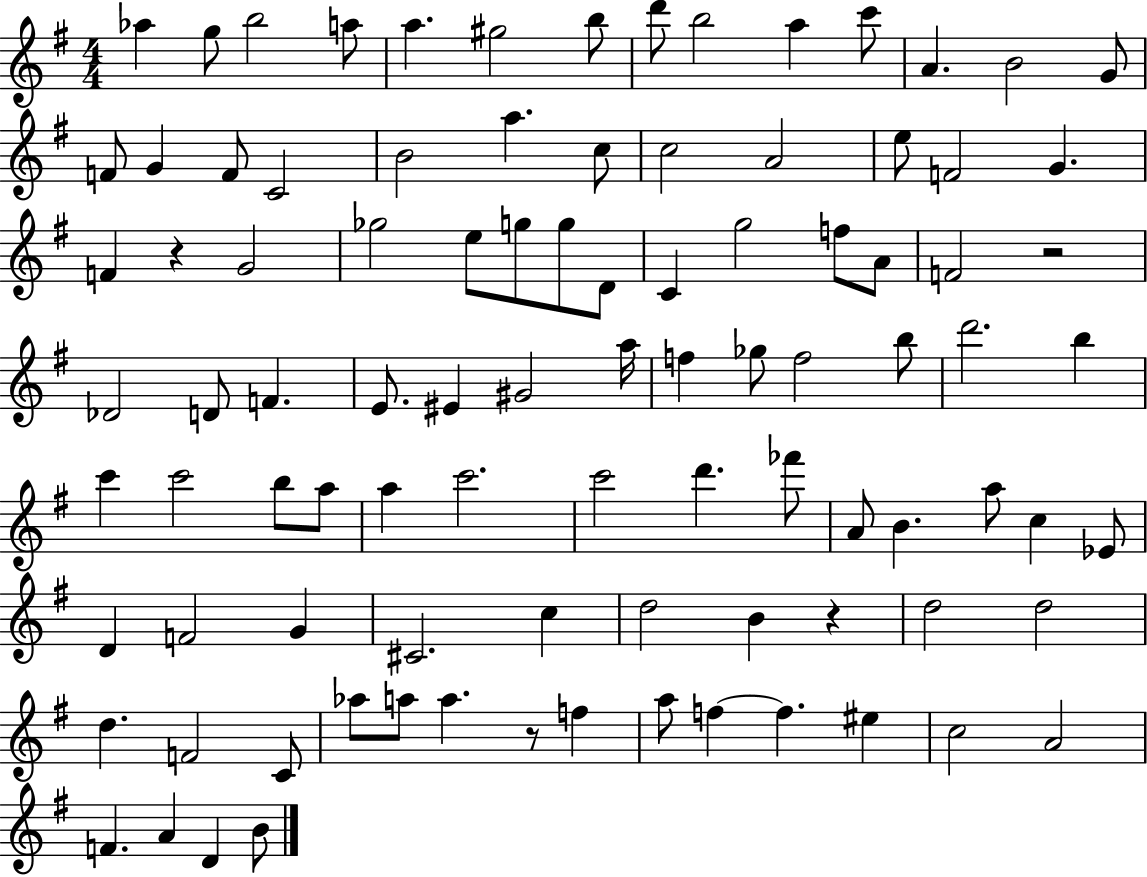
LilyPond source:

{
  \clef treble
  \numericTimeSignature
  \time 4/4
  \key g \major
  aes''4 g''8 b''2 a''8 | a''4. gis''2 b''8 | d'''8 b''2 a''4 c'''8 | a'4. b'2 g'8 | \break f'8 g'4 f'8 c'2 | b'2 a''4. c''8 | c''2 a'2 | e''8 f'2 g'4. | \break f'4 r4 g'2 | ges''2 e''8 g''8 g''8 d'8 | c'4 g''2 f''8 a'8 | f'2 r2 | \break des'2 d'8 f'4. | e'8. eis'4 gis'2 a''16 | f''4 ges''8 f''2 b''8 | d'''2. b''4 | \break c'''4 c'''2 b''8 a''8 | a''4 c'''2. | c'''2 d'''4. fes'''8 | a'8 b'4. a''8 c''4 ees'8 | \break d'4 f'2 g'4 | cis'2. c''4 | d''2 b'4 r4 | d''2 d''2 | \break d''4. f'2 c'8 | aes''8 a''8 a''4. r8 f''4 | a''8 f''4~ f''4. eis''4 | c''2 a'2 | \break f'4. a'4 d'4 b'8 | \bar "|."
}